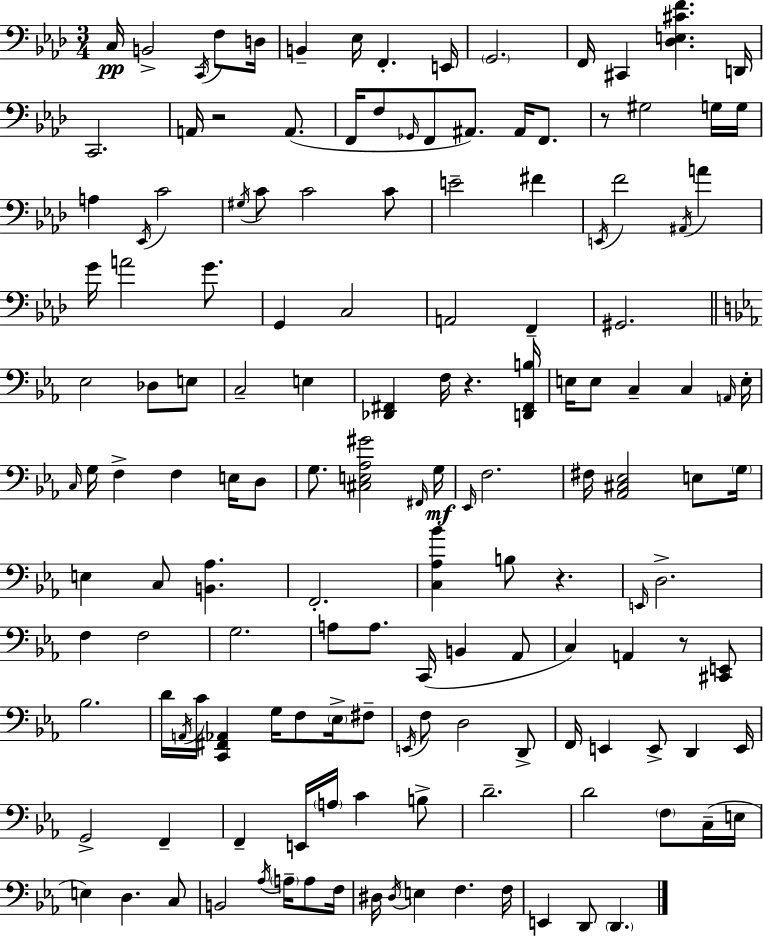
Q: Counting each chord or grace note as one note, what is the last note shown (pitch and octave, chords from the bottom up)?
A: D2